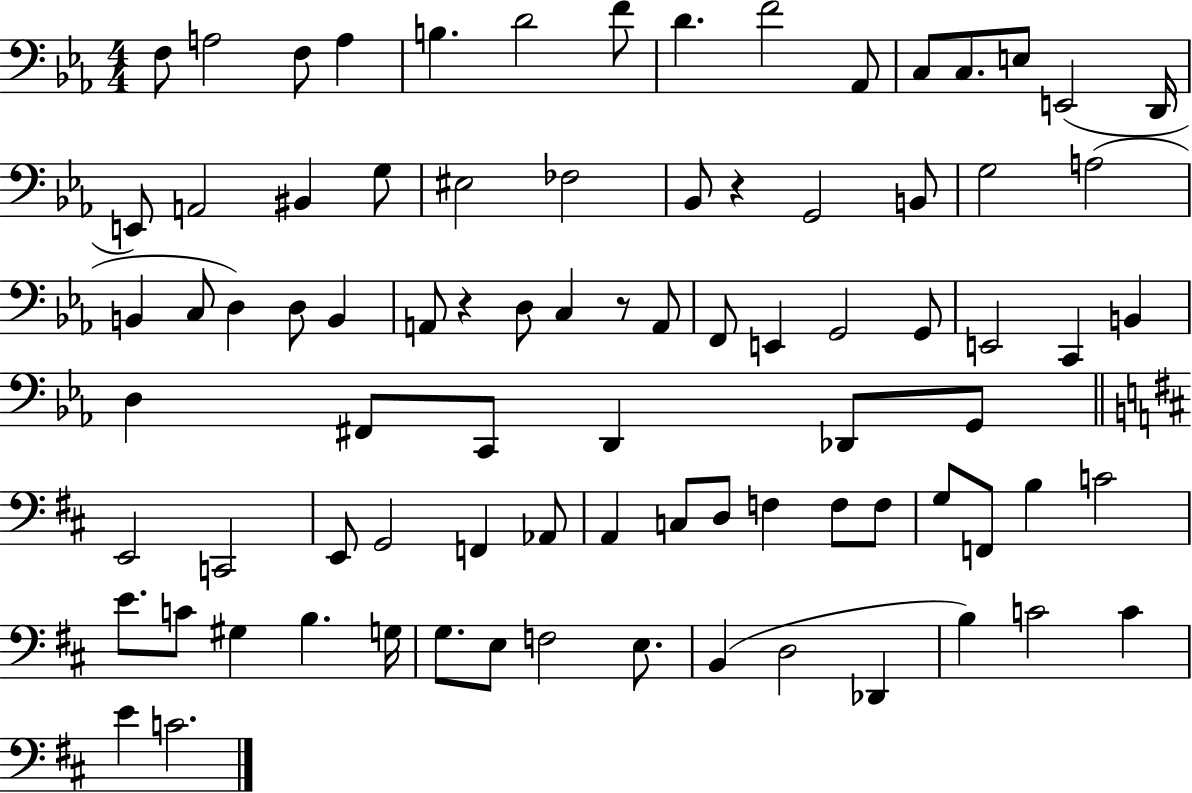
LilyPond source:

{
  \clef bass
  \numericTimeSignature
  \time 4/4
  \key ees \major
  f8 a2 f8 a4 | b4. d'2 f'8 | d'4. f'2 aes,8 | c8 c8. e8 e,2( d,16 | \break e,8) a,2 bis,4 g8 | eis2 fes2 | bes,8 r4 g,2 b,8 | g2 a2( | \break b,4 c8 d4) d8 b,4 | a,8 r4 d8 c4 r8 a,8 | f,8 e,4 g,2 g,8 | e,2 c,4 b,4 | \break d4 fis,8 c,8 d,4 des,8 g,8 | \bar "||" \break \key d \major e,2 c,2 | e,8 g,2 f,4 aes,8 | a,4 c8 d8 f4 f8 f8 | g8 f,8 b4 c'2 | \break e'8. c'8 gis4 b4. g16 | g8. e8 f2 e8. | b,4( d2 des,4 | b4) c'2 c'4 | \break e'4 c'2. | \bar "|."
}